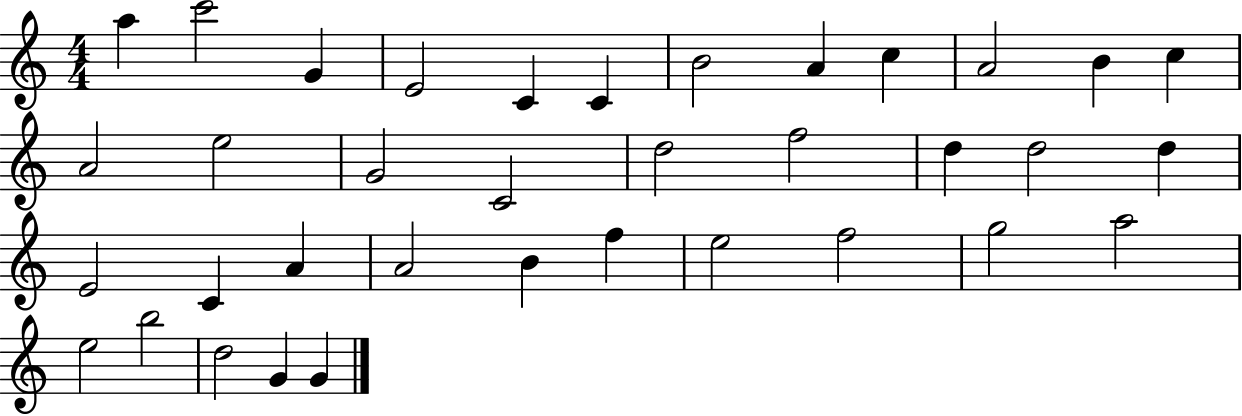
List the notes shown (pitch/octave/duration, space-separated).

A5/q C6/h G4/q E4/h C4/q C4/q B4/h A4/q C5/q A4/h B4/q C5/q A4/h E5/h G4/h C4/h D5/h F5/h D5/q D5/h D5/q E4/h C4/q A4/q A4/h B4/q F5/q E5/h F5/h G5/h A5/h E5/h B5/h D5/h G4/q G4/q